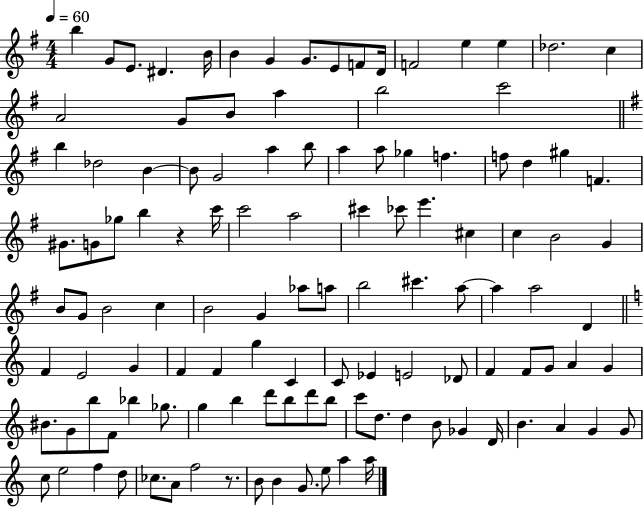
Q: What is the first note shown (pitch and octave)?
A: B5